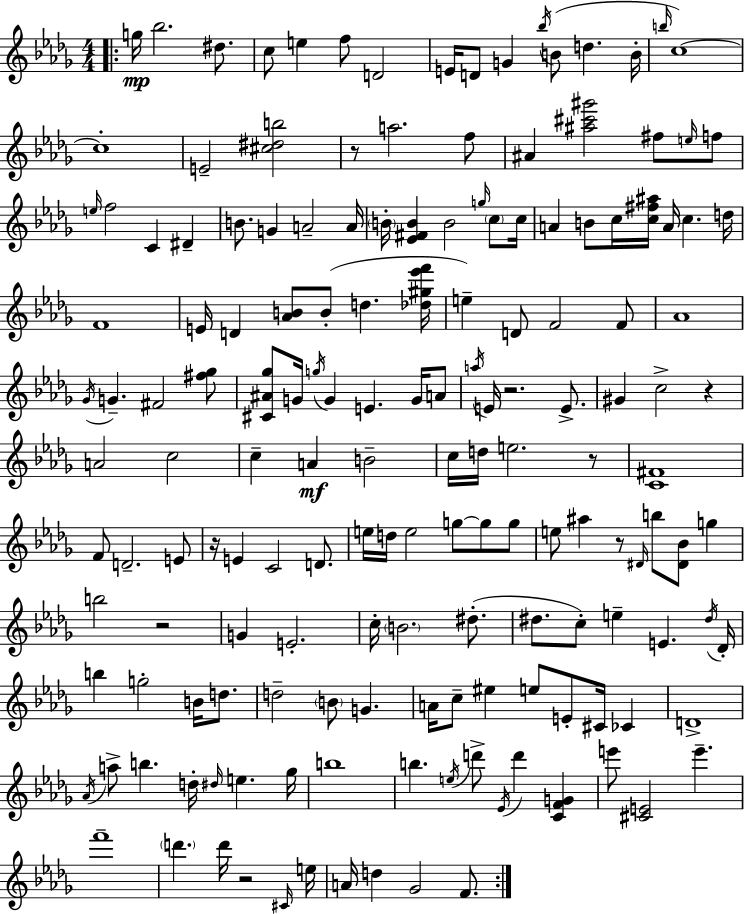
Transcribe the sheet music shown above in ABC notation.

X:1
T:
M:4/4
L:1/8
K:Bbm
|: !mp!=g/2 b6 ^d3/2 | c =e2 f =D4 | =E/2 =D =G2 {/b/2} (=B =d3 .=B/2 | {=b/2} c8-) |
.c8 | !tenuto!=E4 [^c^d=b]4 | z =a6 f | ^A2 [^a^c'^g']4 ^f {=e/2} =f |
{=e/2} f4 C2 !tenuto!^D2 | =B3/2 =G2 !tenuto!=A4 =A/2 | .=B/2 [E^F=B]2 =B4 {=g/2} c c/2 | =A2 =B c/2 [c^f^a]/2 =A/2 c3 =d/2 |
F8 | =E/2 =D2 [A=B] (.=B =d3 [_d^g_e'f']/2 | !tenuto!=e2) =D F4 F | A8 |
{/G/2} !tenuto!=G3 ^F4 [^f_g] | [^C^Ag] =G/2 {/=g/2} =G2 =E3 =G/2 =A | {/=a/2} =E/2 z6 !accent!=E3/2 | ^G2 !accent!c4 z2 |
=A4 c4 | !tenuto!c2 !mf!=A2 !tenuto!=B4 | c/2 =d/2 =e6 z | [C^F]8 |
F !tenuto!=D6 =E | z/2 =E2 C4 =D3/2 | =e/2 =d/2 =e4 =g- =g =g | =e ^a2 z {^D/2} =b [^D_B] =g2 |
=b4 z4 | =G2 .=E6 | .c/2 =B6 (.^d3/2 | ^d3/2 .c) !tenuto!=e2 =E3 {/^d/2} ._D/2 |
=b2 .=g4 =B/2 =d3/2 | !tenuto!=d4 =B =G3 | =A/2 !tenuto!c ^e2 =e .=E ^C/2 _C2 | !accent!=D8 |
{/A/2} !accent!=a =b3 .=d/2 {^d/2} =e3 g/2 | =b8 | =b3 {/=e/2} !accent!=d' {/_E/2} =d'2 [CF=G]2 | =e' [^C=E]4 !tenuto!=e'3 |
!tenuto!f'8 | =d'3 =d'/2 z4 {^C/2} =e/2 | =A/2 =d2 G4 F3/2 :|